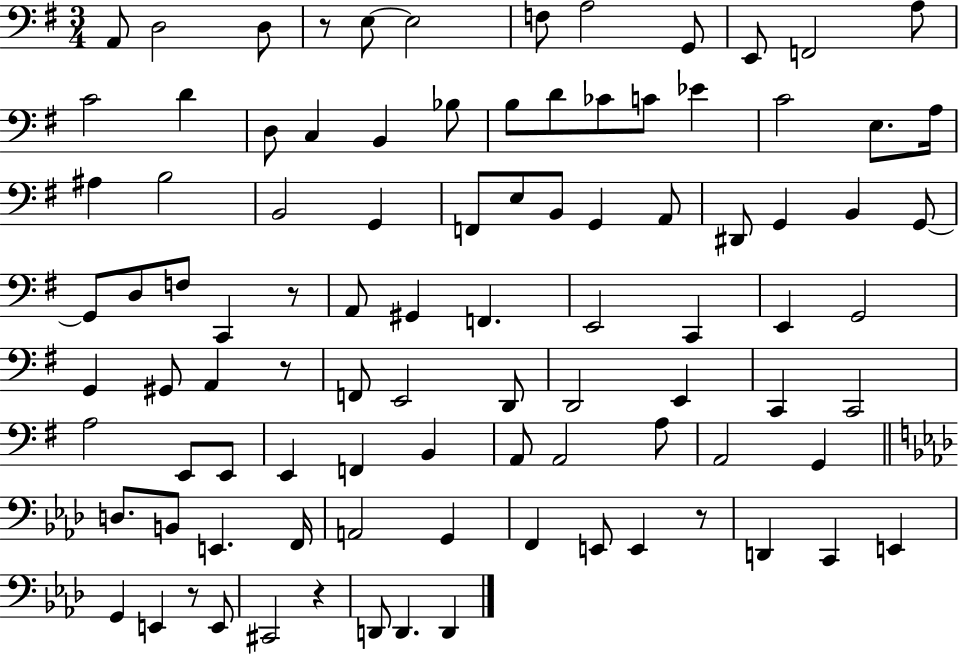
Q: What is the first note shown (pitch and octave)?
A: A2